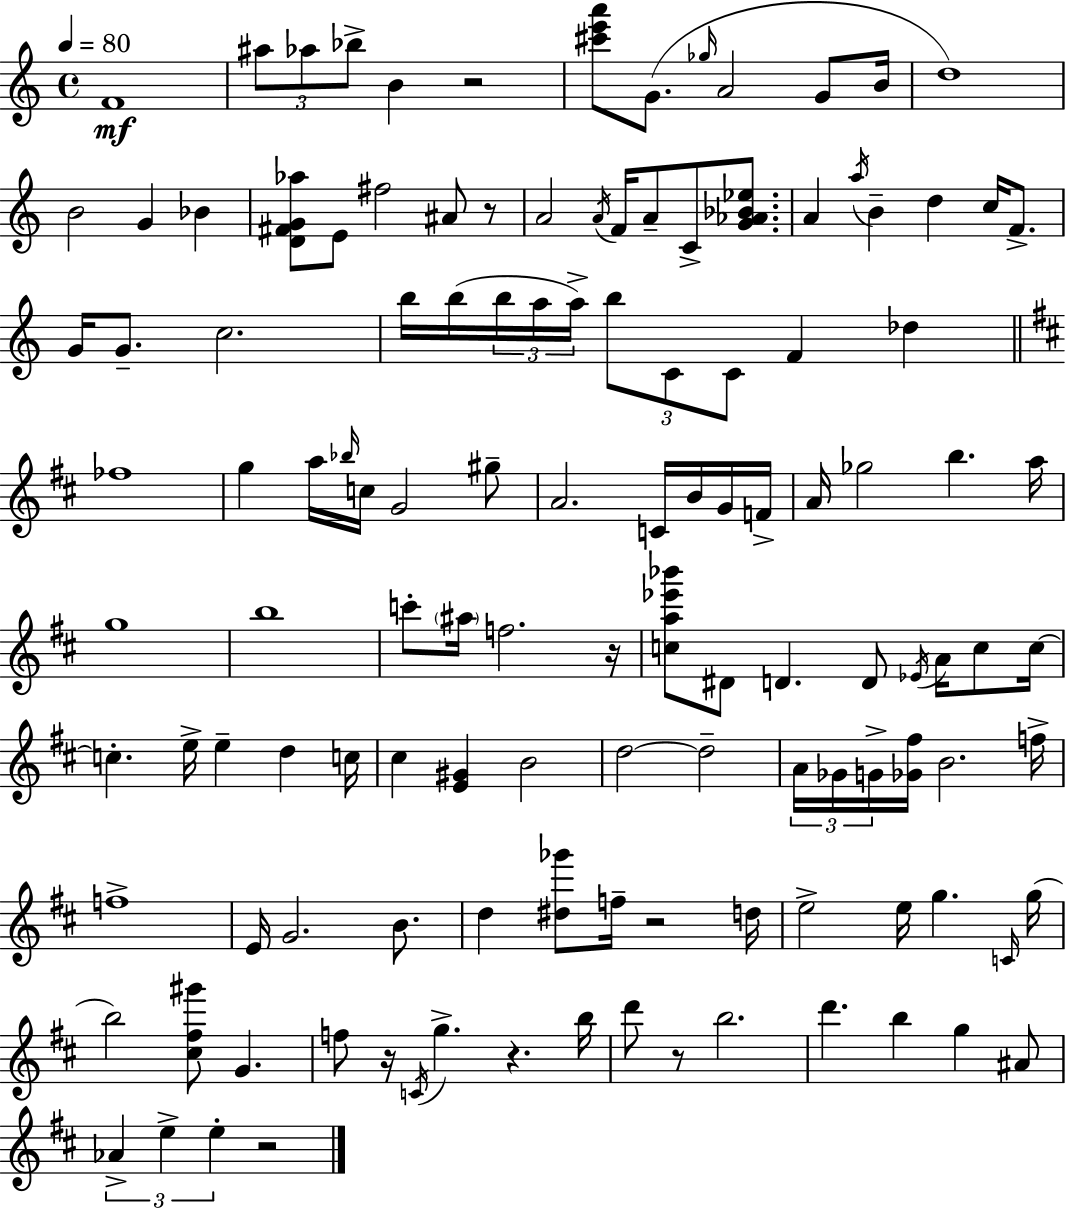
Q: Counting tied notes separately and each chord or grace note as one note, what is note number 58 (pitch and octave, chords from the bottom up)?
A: Gb5